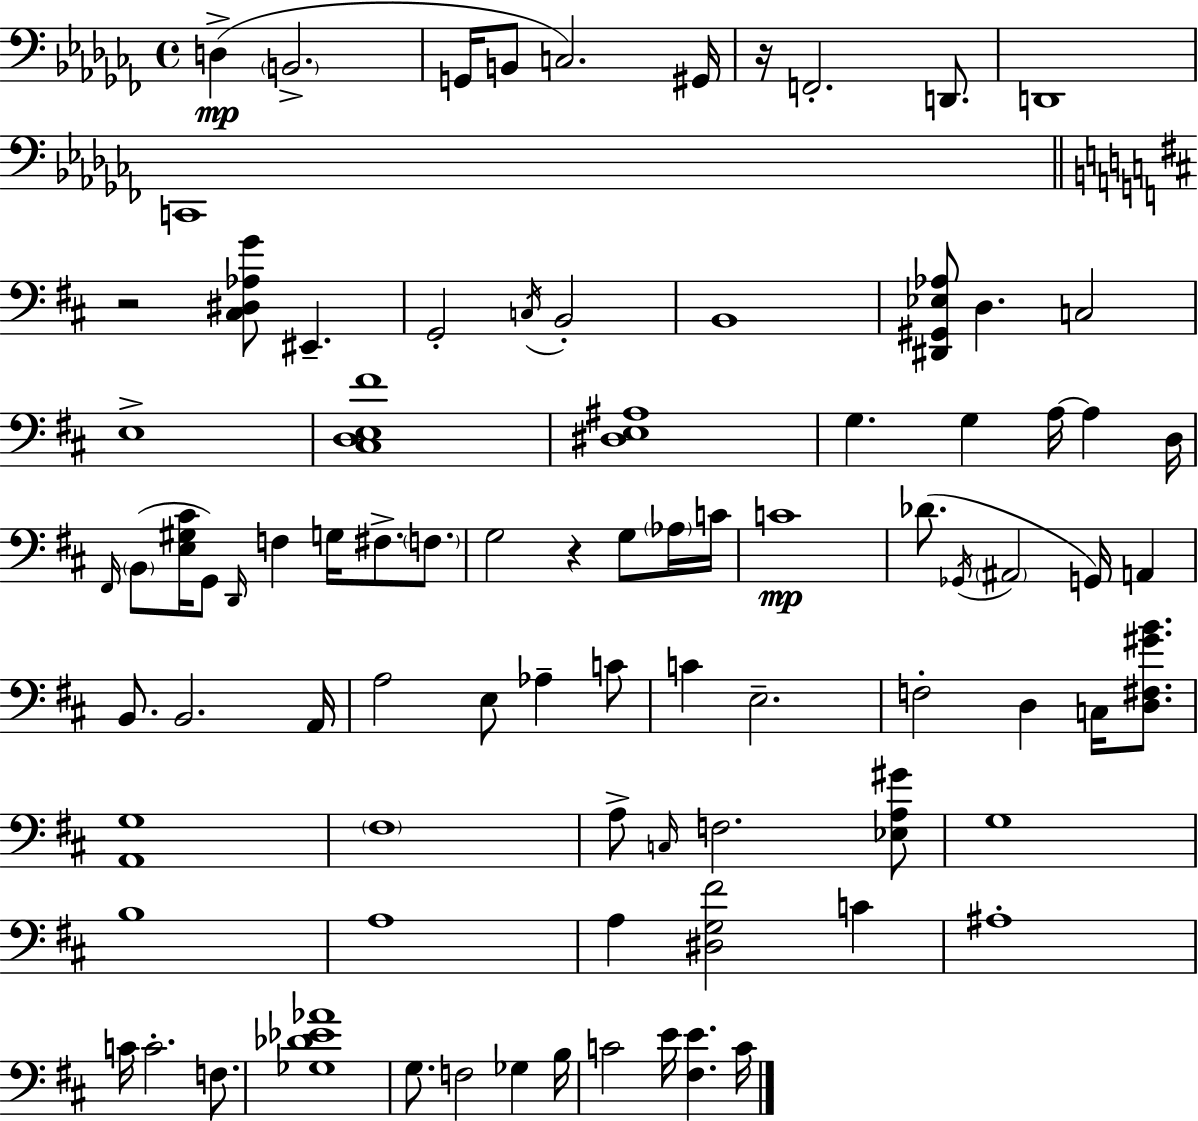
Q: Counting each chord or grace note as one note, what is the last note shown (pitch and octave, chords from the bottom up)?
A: C4